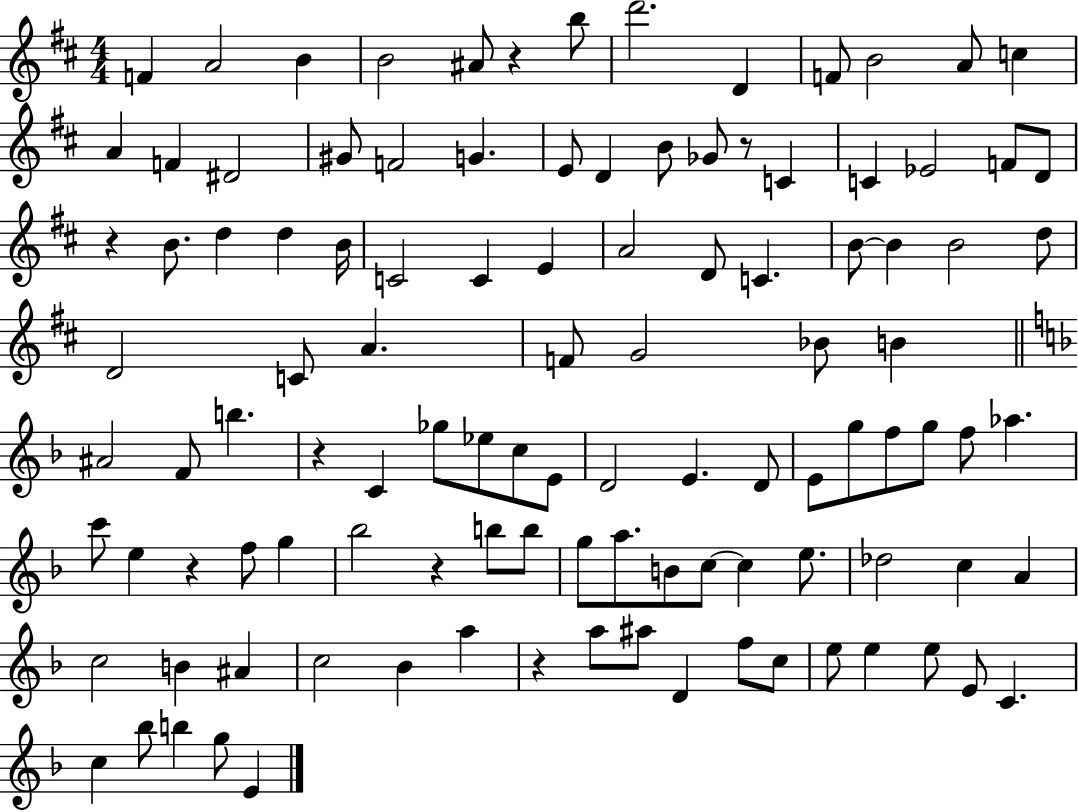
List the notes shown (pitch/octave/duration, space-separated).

F4/q A4/h B4/q B4/h A#4/e R/q B5/e D6/h. D4/q F4/e B4/h A4/e C5/q A4/q F4/q D#4/h G#4/e F4/h G4/q. E4/e D4/q B4/e Gb4/e R/e C4/q C4/q Eb4/h F4/e D4/e R/q B4/e. D5/q D5/q B4/s C4/h C4/q E4/q A4/h D4/e C4/q. B4/e B4/q B4/h D5/e D4/h C4/e A4/q. F4/e G4/h Bb4/e B4/q A#4/h F4/e B5/q. R/q C4/q Gb5/e Eb5/e C5/e E4/e D4/h E4/q. D4/e E4/e G5/e F5/e G5/e F5/e Ab5/q. C6/e E5/q R/q F5/e G5/q Bb5/h R/q B5/e B5/e G5/e A5/e. B4/e C5/e C5/q E5/e. Db5/h C5/q A4/q C5/h B4/q A#4/q C5/h Bb4/q A5/q R/q A5/e A#5/e D4/q F5/e C5/e E5/e E5/q E5/e E4/e C4/q. C5/q Bb5/e B5/q G5/e E4/q